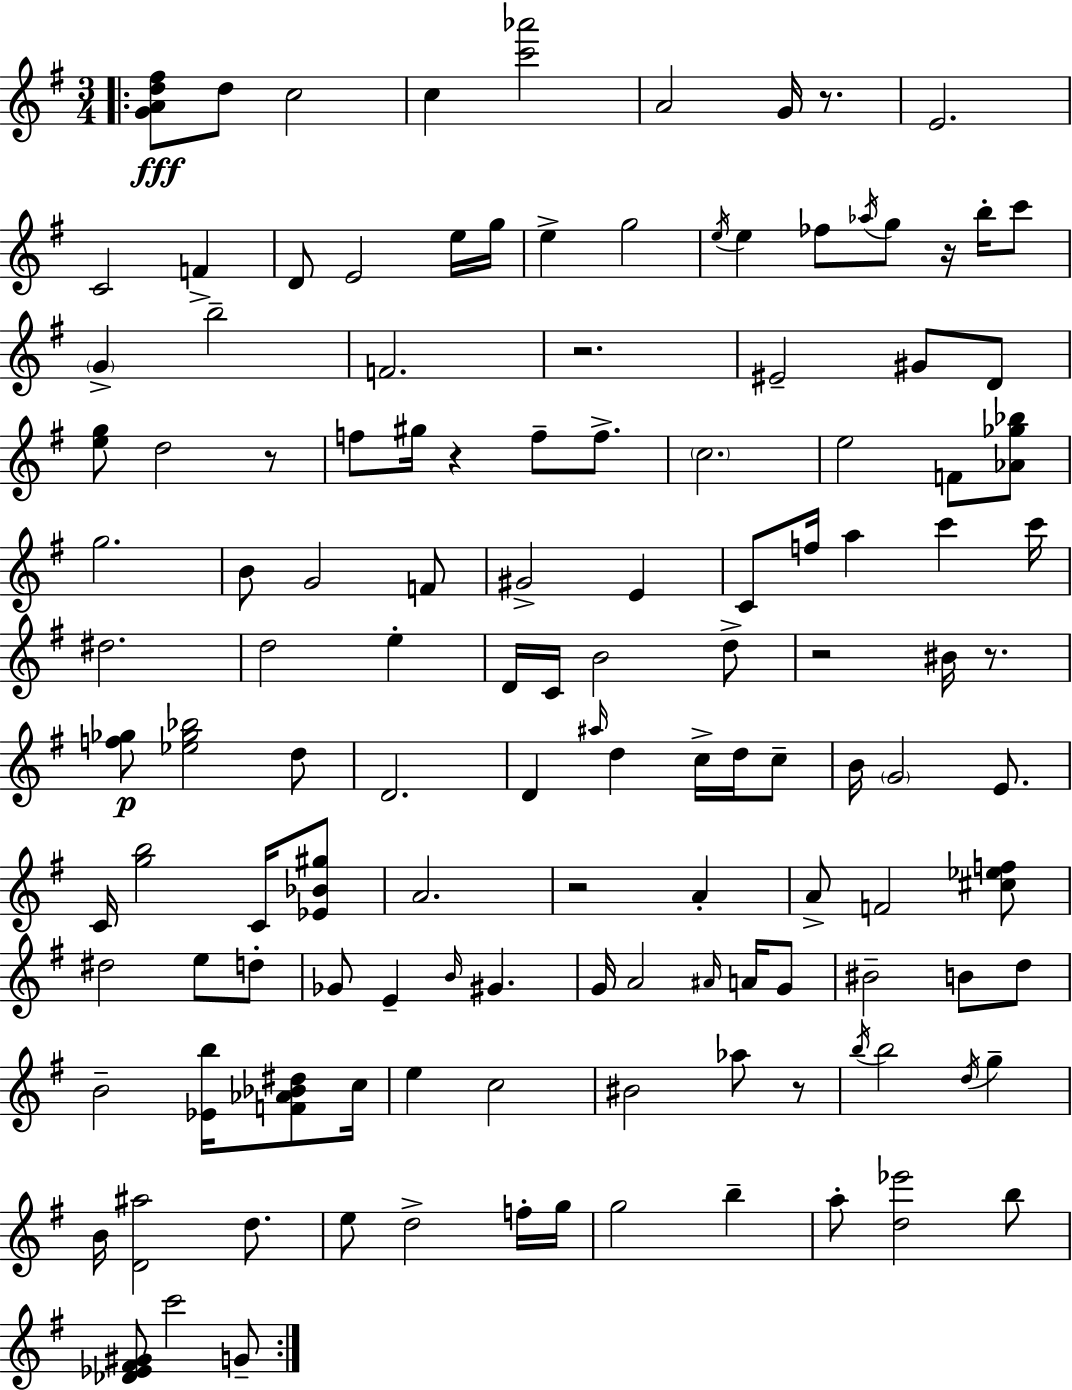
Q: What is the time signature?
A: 3/4